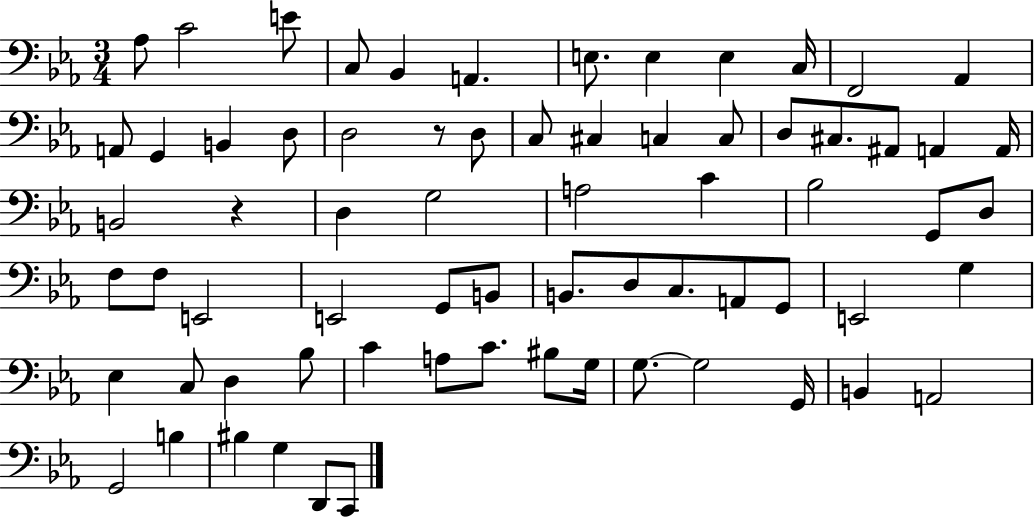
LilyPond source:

{
  \clef bass
  \numericTimeSignature
  \time 3/4
  \key ees \major
  aes8 c'2 e'8 | c8 bes,4 a,4. | e8. e4 e4 c16 | f,2 aes,4 | \break a,8 g,4 b,4 d8 | d2 r8 d8 | c8 cis4 c4 c8 | d8 cis8. ais,8 a,4 a,16 | \break b,2 r4 | d4 g2 | a2 c'4 | bes2 g,8 d8 | \break f8 f8 e,2 | e,2 g,8 b,8 | b,8. d8 c8. a,8 g,8 | e,2 g4 | \break ees4 c8 d4 bes8 | c'4 a8 c'8. bis8 g16 | g8.~ g2 g,16 | b,4 a,2 | \break g,2 b4 | bis4 g4 d,8 c,8 | \bar "|."
}